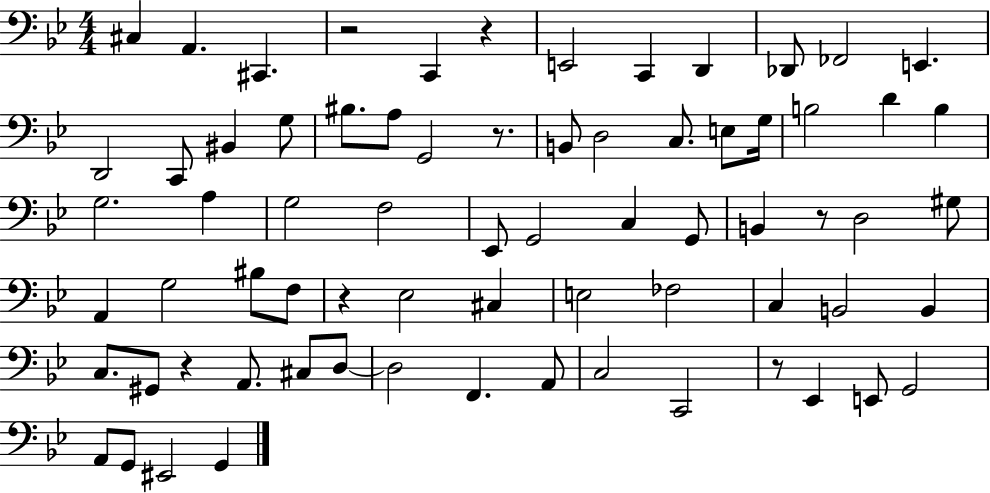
C#3/q A2/q. C#2/q. R/h C2/q R/q E2/h C2/q D2/q Db2/e Fb2/h E2/q. D2/h C2/e B#2/q G3/e B#3/e. A3/e G2/h R/e. B2/e D3/h C3/e. E3/e G3/s B3/h D4/q B3/q G3/h. A3/q G3/h F3/h Eb2/e G2/h C3/q G2/e B2/q R/e D3/h G#3/e A2/q G3/h B#3/e F3/e R/q Eb3/h C#3/q E3/h Fb3/h C3/q B2/h B2/q C3/e. G#2/e R/q A2/e. C#3/e D3/e D3/h F2/q. A2/e C3/h C2/h R/e Eb2/q E2/e G2/h A2/e G2/e E#2/h G2/q